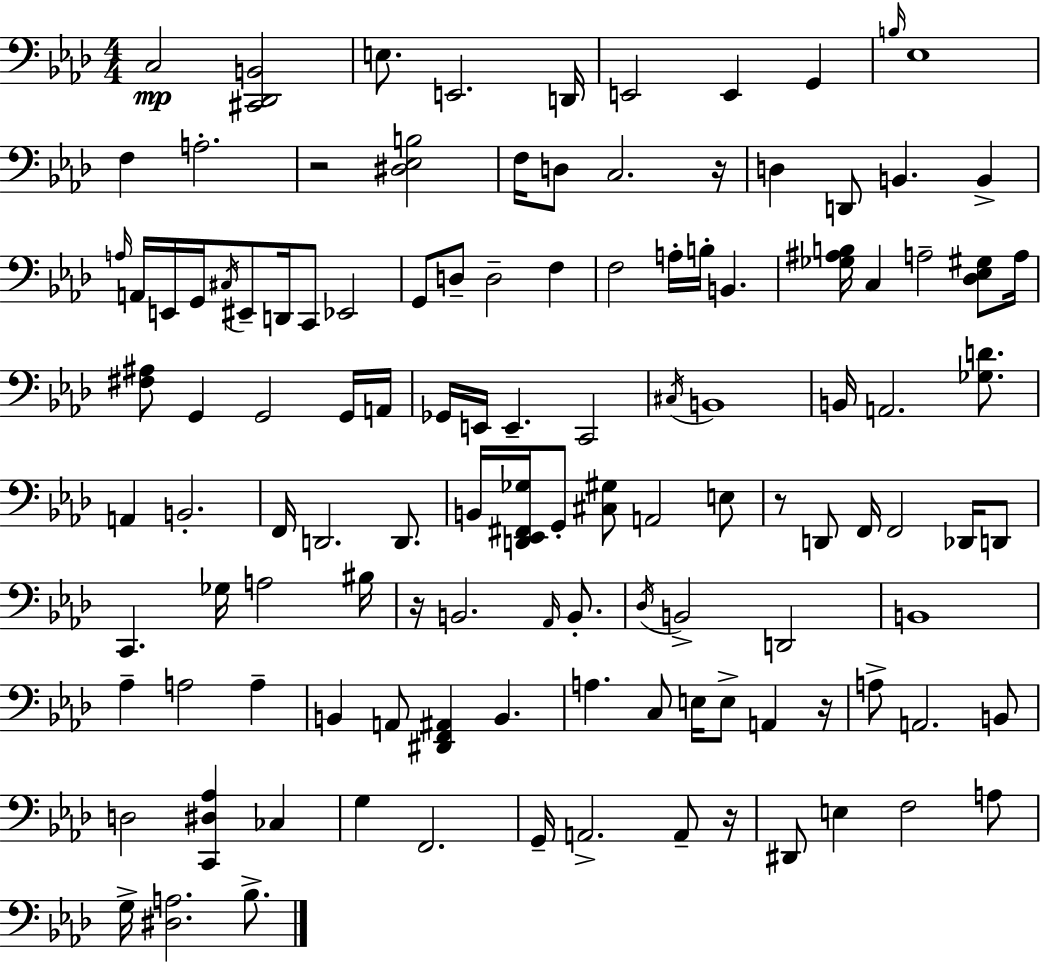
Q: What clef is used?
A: bass